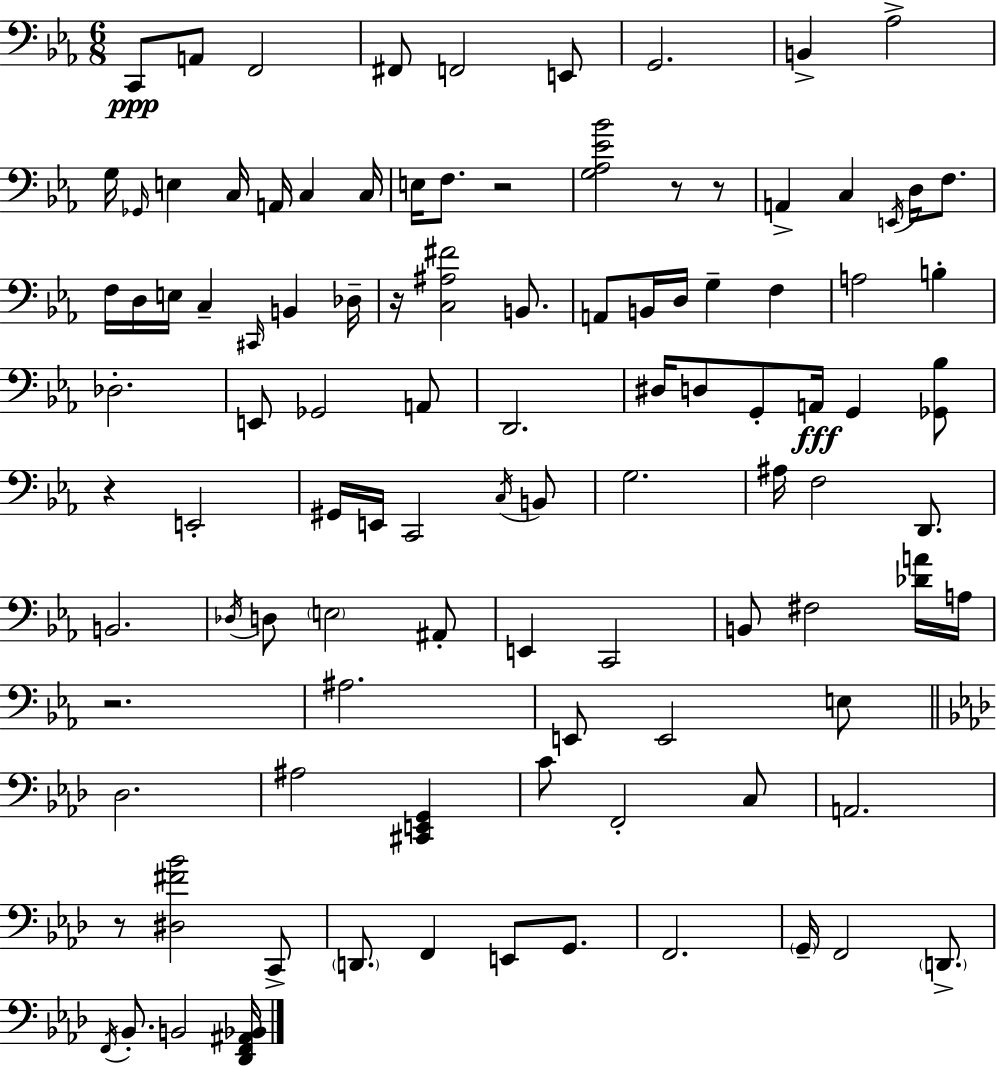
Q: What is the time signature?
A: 6/8